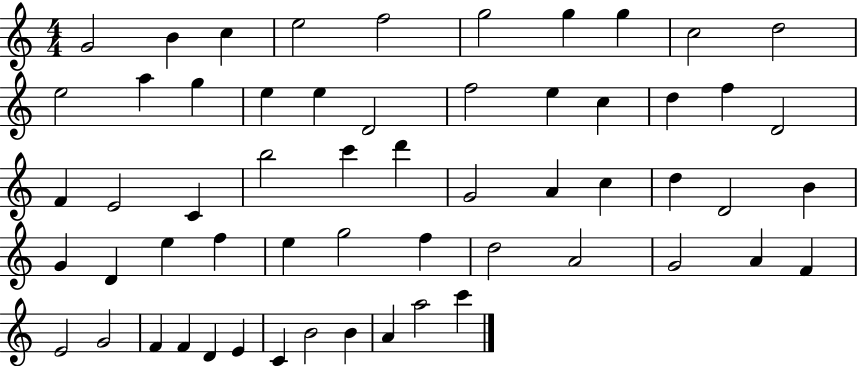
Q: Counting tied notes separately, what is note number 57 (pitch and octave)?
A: A5